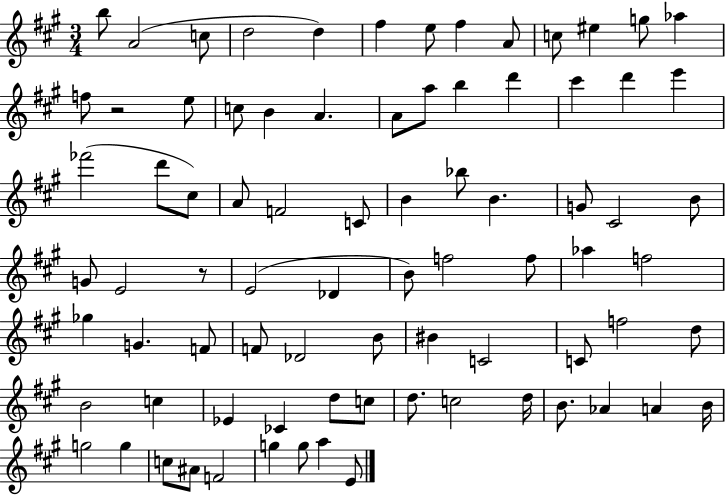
{
  \clef treble
  \numericTimeSignature
  \time 3/4
  \key a \major
  b''8 a'2( c''8 | d''2 d''4) | fis''4 e''8 fis''4 a'8 | c''8 eis''4 g''8 aes''4 | \break f''8 r2 e''8 | c''8 b'4 a'4. | a'8 a''8 b''4 d'''4 | cis'''4 d'''4 e'''4 | \break fes'''2( d'''8 cis''8) | a'8 f'2 c'8 | b'4 bes''8 b'4. | g'8 cis'2 b'8 | \break g'8 e'2 r8 | e'2( des'4 | b'8) f''2 f''8 | aes''4 f''2 | \break ges''4 g'4. f'8 | f'8 des'2 b'8 | bis'4 c'2 | c'8 f''2 d''8 | \break b'2 c''4 | ees'4 ces'4 d''8 c''8 | d''8. c''2 d''16 | b'8. aes'4 a'4 b'16 | \break g''2 g''4 | c''8 ais'8 f'2 | g''4 g''8 a''4 e'8 | \bar "|."
}